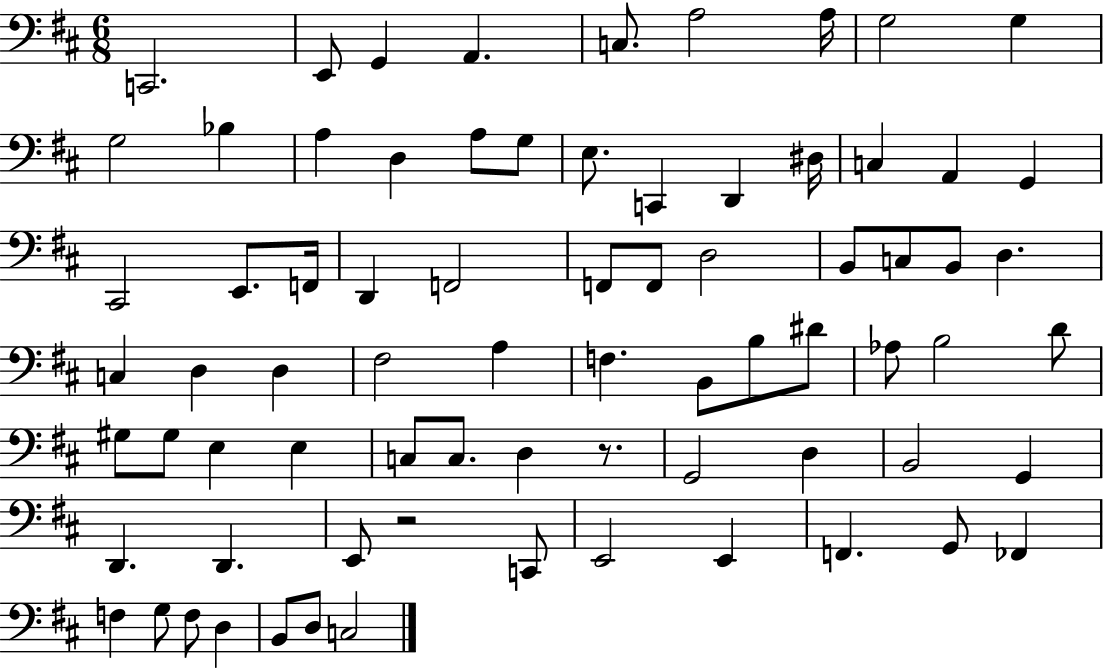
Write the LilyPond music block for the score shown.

{
  \clef bass
  \numericTimeSignature
  \time 6/8
  \key d \major
  c,2. | e,8 g,4 a,4. | c8. a2 a16 | g2 g4 | \break g2 bes4 | a4 d4 a8 g8 | e8. c,4 d,4 dis16 | c4 a,4 g,4 | \break cis,2 e,8. f,16 | d,4 f,2 | f,8 f,8 d2 | b,8 c8 b,8 d4. | \break c4 d4 d4 | fis2 a4 | f4. b,8 b8 dis'8 | aes8 b2 d'8 | \break gis8 gis8 e4 e4 | c8 c8. d4 r8. | g,2 d4 | b,2 g,4 | \break d,4. d,4. | e,8 r2 c,8 | e,2 e,4 | f,4. g,8 fes,4 | \break f4 g8 f8 d4 | b,8 d8 c2 | \bar "|."
}